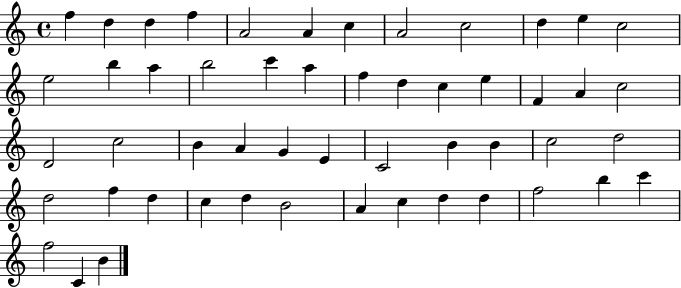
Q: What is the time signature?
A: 4/4